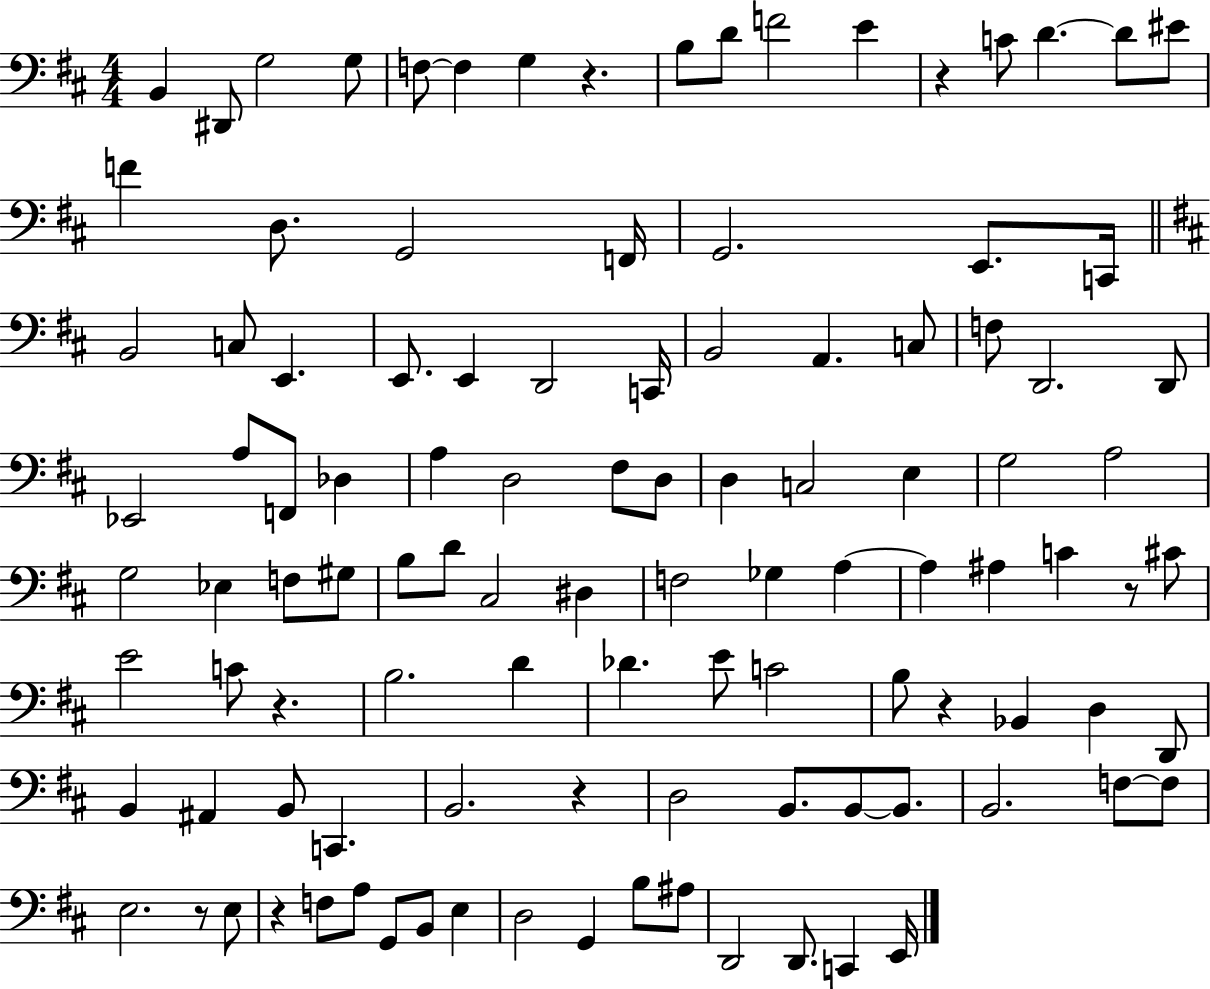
{
  \clef bass
  \numericTimeSignature
  \time 4/4
  \key d \major
  b,4 dis,8 g2 g8 | f8~ f4 g4 r4. | b8 d'8 f'2 e'4 | r4 c'8 d'4.~ d'8 eis'8 | \break f'4 d8. g,2 f,16 | g,2. e,8. c,16 | \bar "||" \break \key d \major b,2 c8 e,4. | e,8. e,4 d,2 c,16 | b,2 a,4. c8 | f8 d,2. d,8 | \break ees,2 a8 f,8 des4 | a4 d2 fis8 d8 | d4 c2 e4 | g2 a2 | \break g2 ees4 f8 gis8 | b8 d'8 cis2 dis4 | f2 ges4 a4~ | a4 ais4 c'4 r8 cis'8 | \break e'2 c'8 r4. | b2. d'4 | des'4. e'8 c'2 | b8 r4 bes,4 d4 d,8 | \break b,4 ais,4 b,8 c,4. | b,2. r4 | d2 b,8. b,8~ b,8. | b,2. f8~ f8 | \break e2. r8 e8 | r4 f8 a8 g,8 b,8 e4 | d2 g,4 b8 ais8 | d,2 d,8. c,4 e,16 | \break \bar "|."
}